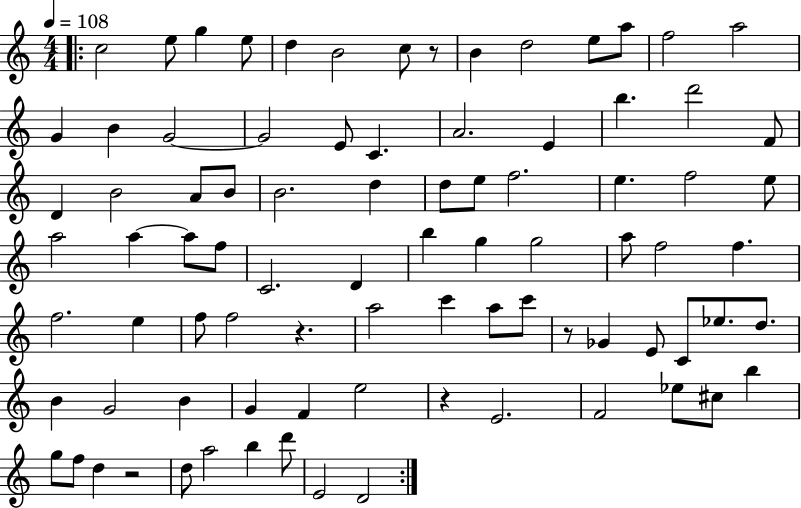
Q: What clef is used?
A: treble